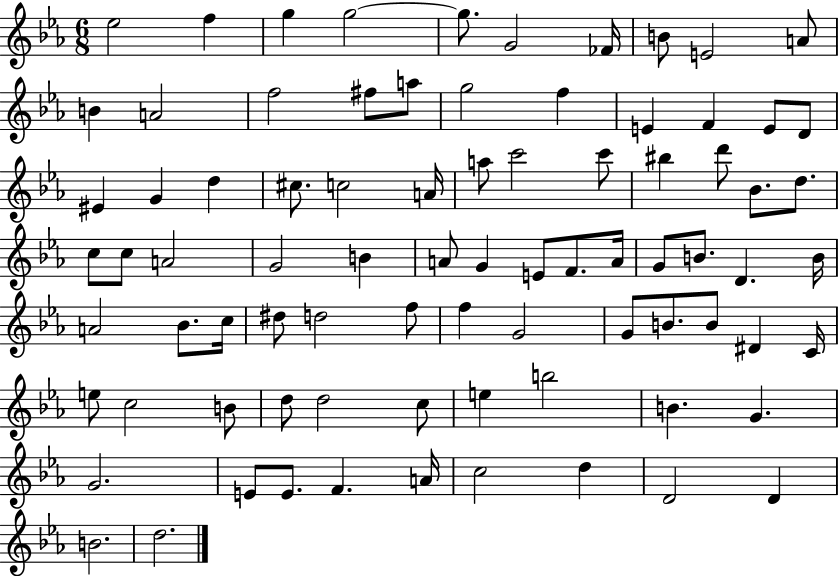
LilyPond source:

{
  \clef treble
  \numericTimeSignature
  \time 6/8
  \key ees \major
  ees''2 f''4 | g''4 g''2~ | g''8. g'2 fes'16 | b'8 e'2 a'8 | \break b'4 a'2 | f''2 fis''8 a''8 | g''2 f''4 | e'4 f'4 e'8 d'8 | \break eis'4 g'4 d''4 | cis''8. c''2 a'16 | a''8 c'''2 c'''8 | bis''4 d'''8 bes'8. d''8. | \break c''8 c''8 a'2 | g'2 b'4 | a'8 g'4 e'8 f'8. a'16 | g'8 b'8. d'4. b'16 | \break a'2 bes'8. c''16 | dis''8 d''2 f''8 | f''4 g'2 | g'8 b'8. b'8 dis'4 c'16 | \break e''8 c''2 b'8 | d''8 d''2 c''8 | e''4 b''2 | b'4. g'4. | \break g'2. | e'8 e'8. f'4. a'16 | c''2 d''4 | d'2 d'4 | \break b'2. | d''2. | \bar "|."
}